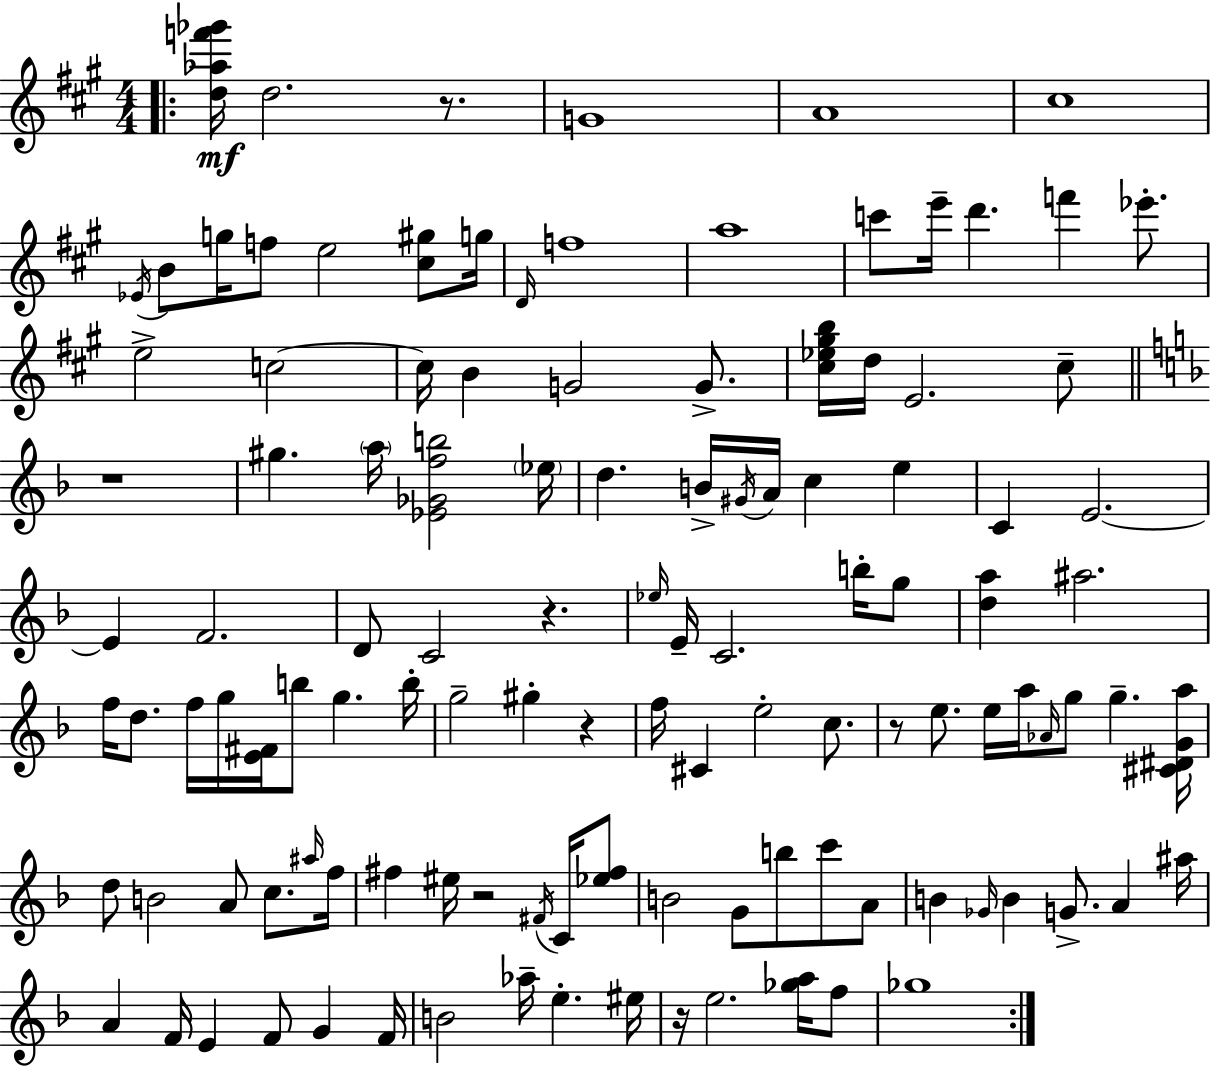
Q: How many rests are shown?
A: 7